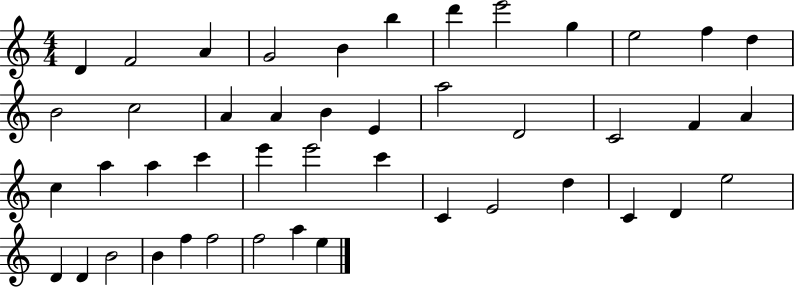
D4/q F4/h A4/q G4/h B4/q B5/q D6/q E6/h G5/q E5/h F5/q D5/q B4/h C5/h A4/q A4/q B4/q E4/q A5/h D4/h C4/h F4/q A4/q C5/q A5/q A5/q C6/q E6/q E6/h C6/q C4/q E4/h D5/q C4/q D4/q E5/h D4/q D4/q B4/h B4/q F5/q F5/h F5/h A5/q E5/q